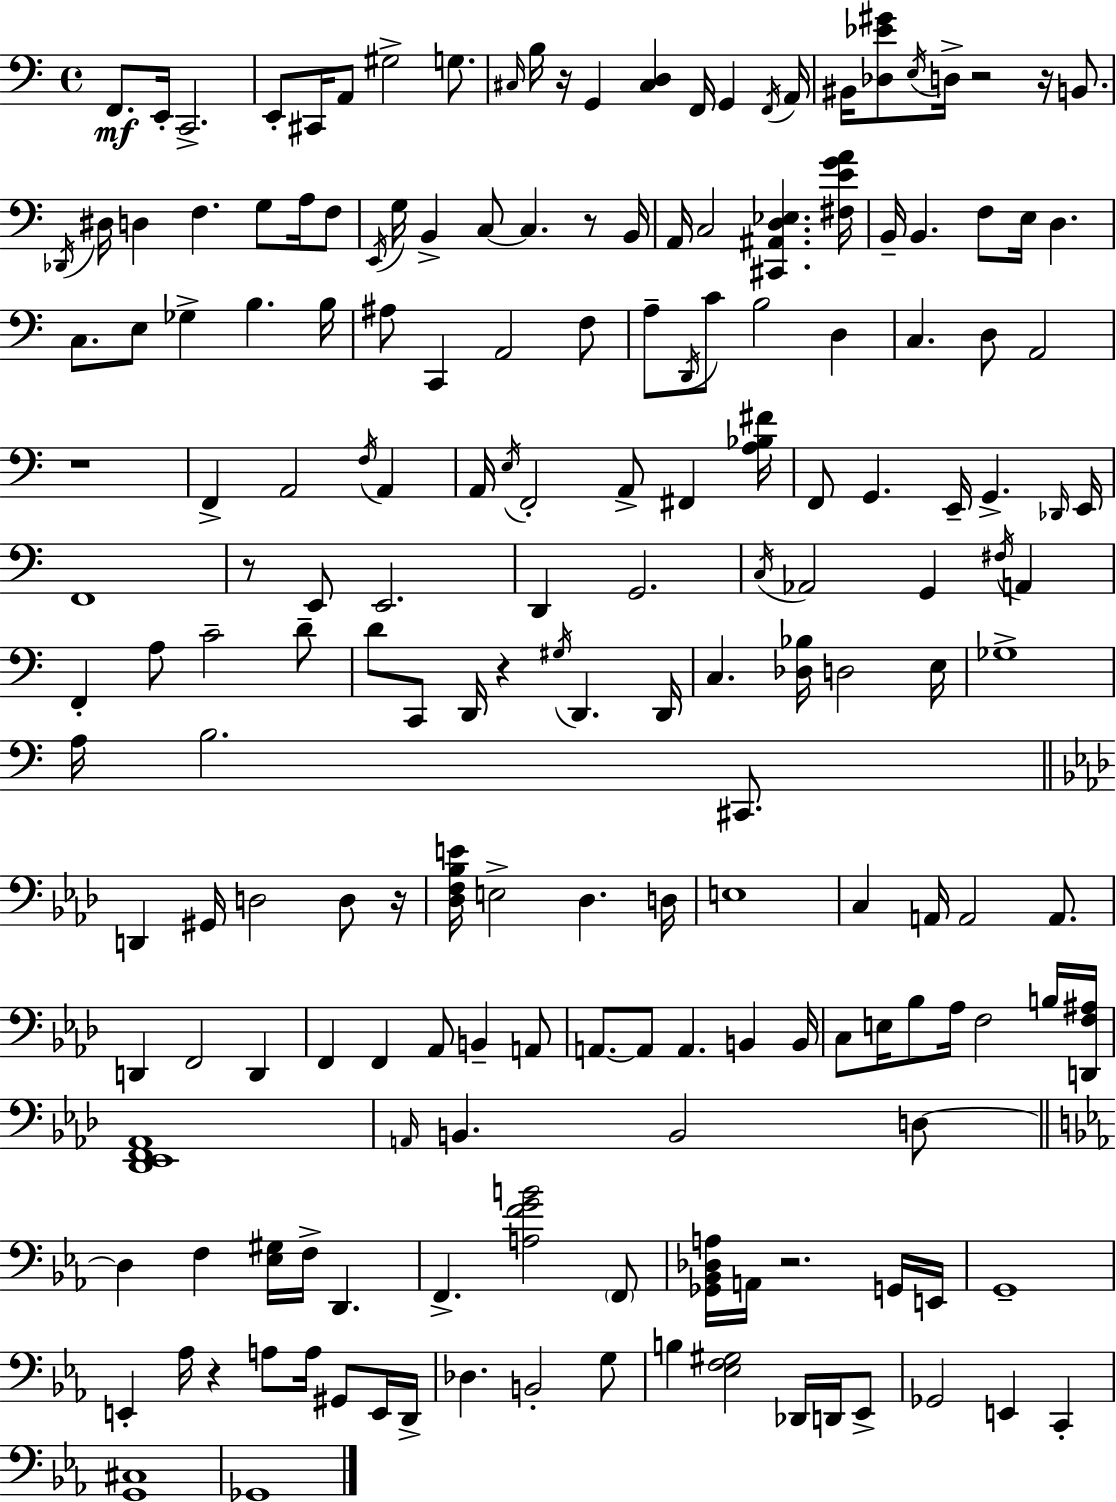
F2/e. E2/s C2/h. E2/e C#2/s A2/e G#3/h G3/e. {C#3/s} B3/s R/s G2/q [C#3,D3]/q F2/s G2/q {F2/s} A2/s B#2/s [Db3,Eb4,G#4]/e {E3/s} D3/s R/h R/s B2/e. {Db2/s} D#3/s D3/q F3/q. G3/e A3/s F3/e {E2/s} G3/s B2/q C3/e C3/q. R/e B2/s A2/s C3/h [C#2,A#2,D3,Eb3]/q. [F#3,E4,G4,A4]/s B2/s B2/q. F3/e E3/s D3/q. C3/e. E3/e Gb3/q B3/q. B3/s A#3/e C2/q A2/h F3/e A3/e {D2/s} C4/e B3/h D3/q C3/q. D3/e A2/h R/w F2/q A2/h {F3/s} A2/q A2/s {E3/s} F2/h A2/e F#2/q [A3,Bb3,F#4]/s F2/e G2/q. E2/s G2/q. {Db2/s} E2/s F2/w R/e E2/e E2/h. D2/q G2/h. {C3/s} Ab2/h G2/q {F#3/s} A2/q F2/q A3/e C4/h D4/e D4/e C2/e D2/s R/q {G#3/s} D2/q. D2/s C3/q. [Db3,Bb3]/s D3/h E3/s Gb3/w A3/s B3/h. C#2/e. D2/q G#2/s D3/h D3/e R/s [Db3,F3,Bb3,E4]/s E3/h Db3/q. D3/s E3/w C3/q A2/s A2/h A2/e. D2/q F2/h D2/q F2/q F2/q Ab2/e B2/q A2/e A2/e. A2/e A2/q. B2/q B2/s C3/e E3/s Bb3/e Ab3/s F3/h B3/s [D2,F3,A#3]/s [Db2,Eb2,F2,Ab2]/w {A2/s} B2/q. B2/h D3/e D3/q F3/q [Eb3,G#3]/s F3/s D2/q. F2/q. [A3,F4,G4,B4]/h F2/e [Gb2,Bb2,Db3,A3]/s A2/s R/h. G2/s E2/s G2/w E2/q Ab3/s R/q A3/e A3/s G#2/e E2/s D2/s Db3/q. B2/h G3/e B3/q [Eb3,F3,G#3]/h Db2/s D2/s Eb2/e Gb2/h E2/q C2/q [G2,C#3]/w Gb2/w